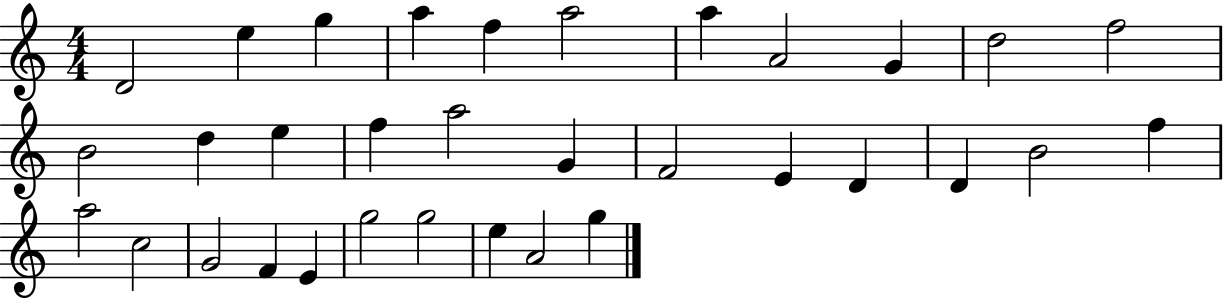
D4/h E5/q G5/q A5/q F5/q A5/h A5/q A4/h G4/q D5/h F5/h B4/h D5/q E5/q F5/q A5/h G4/q F4/h E4/q D4/q D4/q B4/h F5/q A5/h C5/h G4/h F4/q E4/q G5/h G5/h E5/q A4/h G5/q